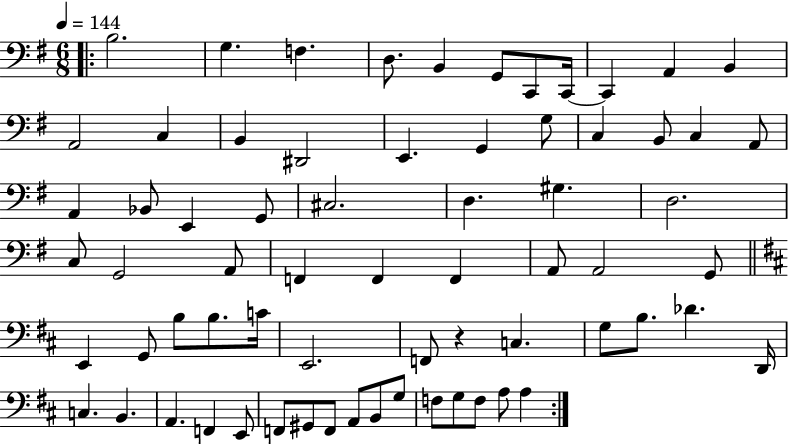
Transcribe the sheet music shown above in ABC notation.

X:1
T:
M:6/8
L:1/8
Q:1/4=144
K:G clef=bass
|: B,6 | G,3 =F,3 | D,3/2 B,,2 G,, C,, C,,/2- | C,,2 A,,2 B,,2 |
A,,4 C,2 | B,,2 ^D,,4 | E,,3 G,,2 G, | C,2 B,, C,2 A,, |
A,,2 _B,, E,,2 G,, | ^C,6 | D,3 ^G,3 | D,6 |
C, G,,4 A,, | =F,,2 =F,,2 =F,,2 | A,, A,,4 G,, ||
K:Bm clef=bass
E,,2 G,, B, B,3/2 =C/2 | E,,6 | =F,, z2 =C,3 | G, B,3/2 _D3 =D,,/2 |
=C,3 B,,3 | A,,3 =F,,2 E,, | =F,, ^G,, =F,, A,, B,, =G, | =F, G, =F, A, A,2 :|